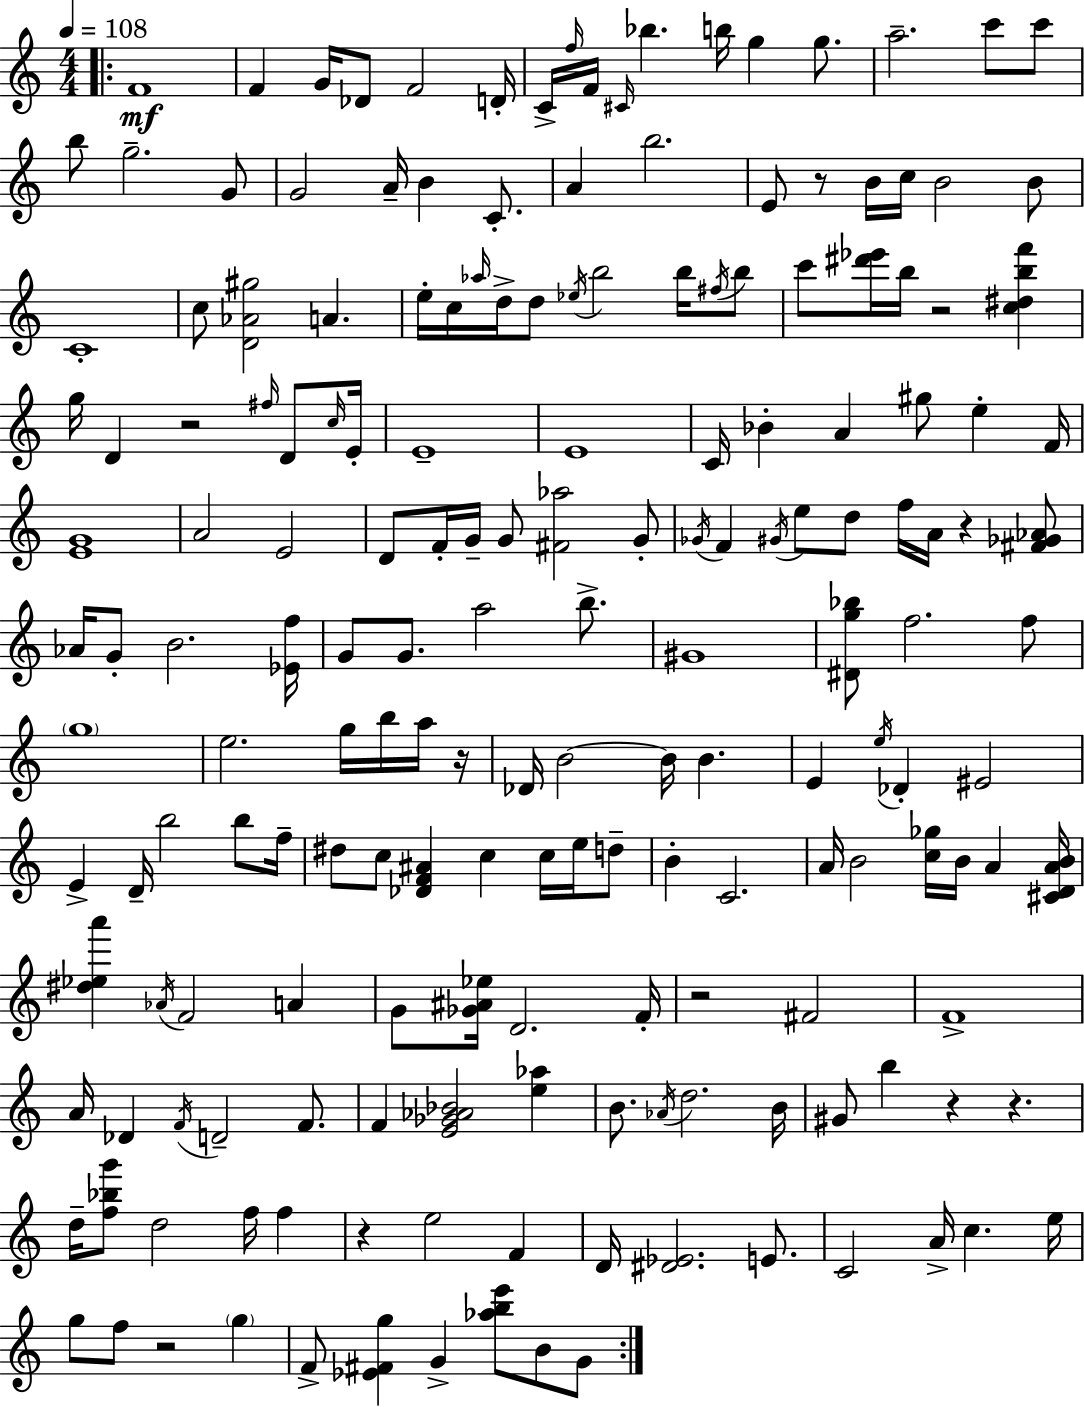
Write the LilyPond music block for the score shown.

{
  \clef treble
  \numericTimeSignature
  \time 4/4
  \key a \minor
  \tempo 4 = 108
  \repeat volta 2 { \bar ".|:" f'1\mf | f'4 g'16 des'8 f'2 d'16-. | c'16-> \grace { f''16 } f'16 \grace { cis'16 } bes''4. b''16 g''4 g''8. | a''2.-- c'''8 c'''8 | \break b''8 g''2.-- g'8 | g'2 a'16-- b'4 c'8.-. | a'4 b''2. | e'8 r8 b'16 c''16 b'2 b'8 | \break c'1-. | c''8 <d' aes' gis''>2 a'4. | e''16-. c''16 \grace { aes''16 } d''16-> d''8 \acciaccatura { ees''16 } b''2 b''16 \acciaccatura { fis''16 } b''8 | c'''8 <dis''' ees'''>16 b''16 r2 <c'' dis'' b'' f'''>4 | \break g''16 d'4 r2 \grace { fis''16 } d'8 \grace { c''16 } e'16-. | e'1-- | e'1 | c'16 bes'4-. a'4 gis''8 e''4-. f'16 | \break <e' g'>1 | a'2 e'2 | d'8 f'16-. g'16-- g'8 <fis' aes''>2 g'8-. | \acciaccatura { ges'16 } f'4 \acciaccatura { gis'16 } e''8 d''8 f''16 a'16 r4 <fis' ges' aes'>8 | \break aes'16 g'8-. b'2. <ees' f''>16 | g'8 g'8. a''2 b''8.-> | gis'1 | <dis' g'' bes''>8 f''2. f''8 | \break \parenthesize g''1 | e''2. g''16 b''16 a''16 r16 | des'16 b'2~ b'16 b'4. | e'4 \acciaccatura { e''16 } des'4-. eis'2 | \break e'4-> d'16-- b''2 b''8 f''16-- | dis''8 c''8 <des' f' ais'>4 c''4 c''16 e''16 d''8-- | b'4-. c'2. | a'16 b'2 <c'' ges''>16 b'16 a'4 <cis' d' a' b'>16 | \break <dis'' ees'' a'''>4 \acciaccatura { aes'16 } f'2 a'4 | g'8 <ges' ais' ees''>16 d'2. f'16-. | r2 fis'2 | f'1-> | \break a'16 des'4 \acciaccatura { f'16 } d'2-- f'8. | f'4 <e' ges' aes' bes'>2 <e'' aes''>4 | b'8. \acciaccatura { aes'16 } d''2. b'16 | gis'8 b''4 r4 r4. | \break d''16-- <f'' bes'' g'''>8 d''2 f''16 f''4 | r4 e''2 f'4 | d'16 <dis' ees'>2. e'8. | c'2 a'16-> c''4. e''16 | \break g''8 f''8 r2 \parenthesize g''4 | f'8-> <ees' fis' g''>4 g'4-> <aes'' b'' e'''>8 b'8 g'8 | }
}